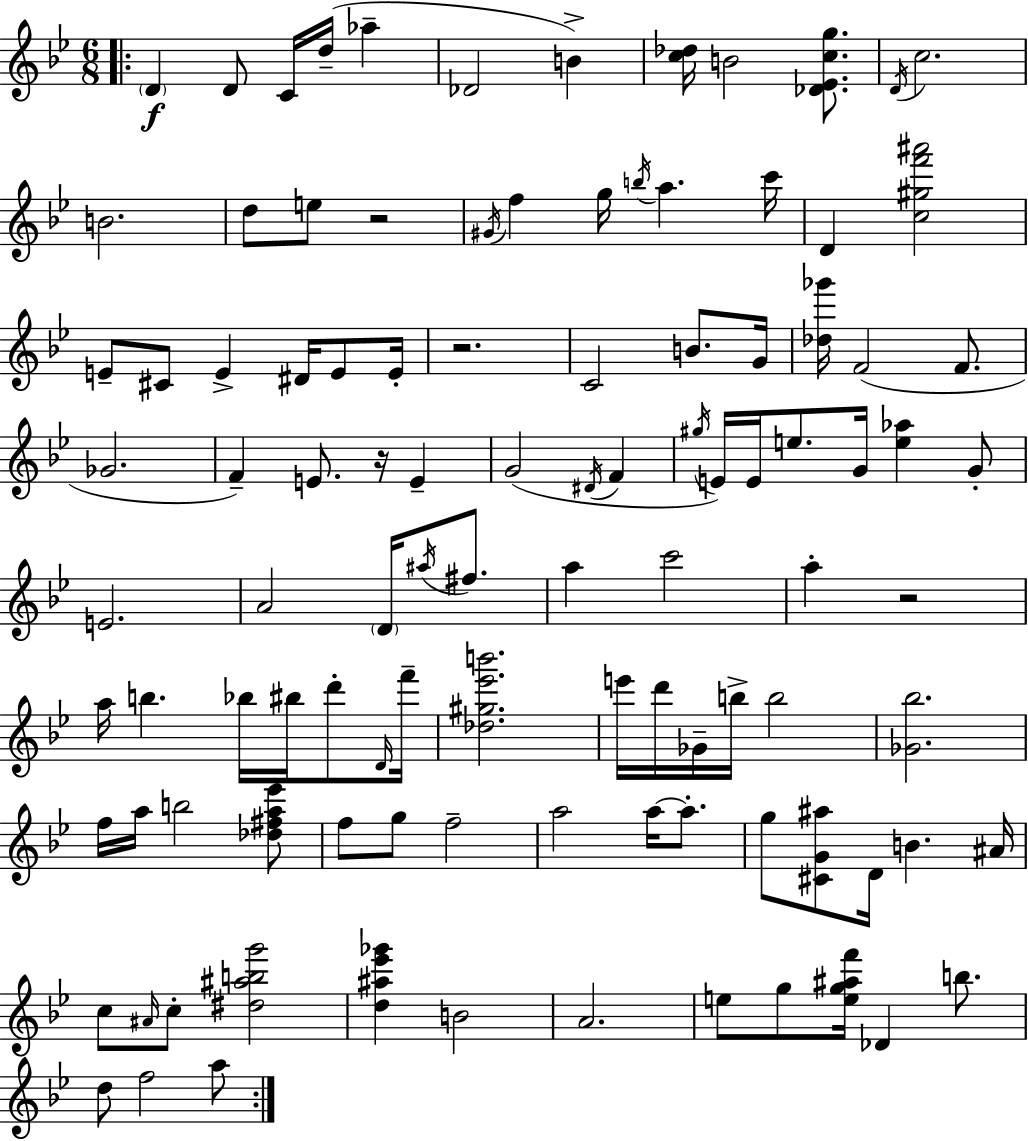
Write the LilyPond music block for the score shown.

{
  \clef treble
  \numericTimeSignature
  \time 6/8
  \key bes \major
  \repeat volta 2 { \bar ".|:" \parenthesize d'4\f d'8 c'16 d''16--( aes''4-- | des'2 b'4->) | <c'' des''>16 b'2 <des' ees' c'' g''>8. | \acciaccatura { d'16 } c''2. | \break b'2. | d''8 e''8 r2 | \acciaccatura { gis'16 } f''4 g''16 \acciaccatura { b''16 } a''4. c'''16 | d'4 <c'' gis'' f''' ais'''>2 | \break e'8-- cis'8 e'4-> dis'16 e'8 e'16-. | r2. | c'2 b'8. g'16 | <des'' ges'''>16 f'2( f'8. | \break ges'2. | f'4--) e'8. r16 e'4-- | g'2( \acciaccatura { dis'16 } f'4 | \acciaccatura { gis''16 } e'16) e'16 e''8. g'16 <e'' aes''>4 g'8-. | \break e'2. | a'2 \parenthesize d'16 \acciaccatura { ais''16 } fis''8. | a''4 c'''2 | a''4-. r2 | \break a''16 b''4. bes''16 bis''16 d'''8-. \grace { d'16 } f'''16-- | <des'' gis'' ees''' b'''>2. | e'''16 d'''16 ges'16-- b''16-> b''2 | <ges' bes''>2. | \break f''16 a''16 b''2 <des'' fis'' a'' ees'''>8 | f''8 g''8 f''2-- | a''2 a''16~ a''8.-. | g''8 <cis' g' ais''>8 d'16 b'4. ais'16 | \break c''8 \grace { ais'16 } c''8-. <dis'' ais'' b'' g'''>2 | <d'' ais'' ees''' ges'''>4 b'2 | a'2. | e''8 g''8 <e'' g'' ais'' f'''>16 des'4 b''8. | \break d''8 f''2 a''8 | }
}